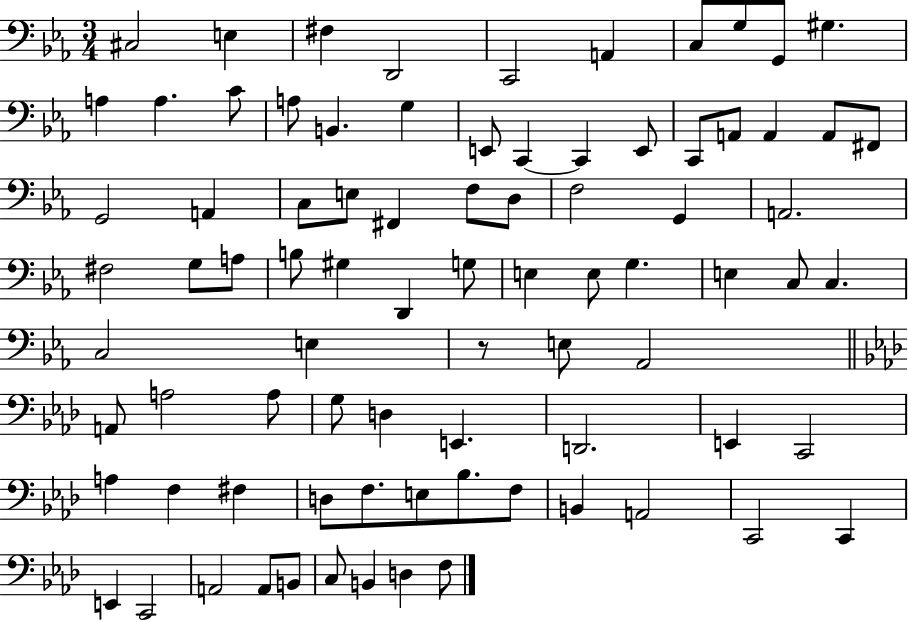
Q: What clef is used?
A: bass